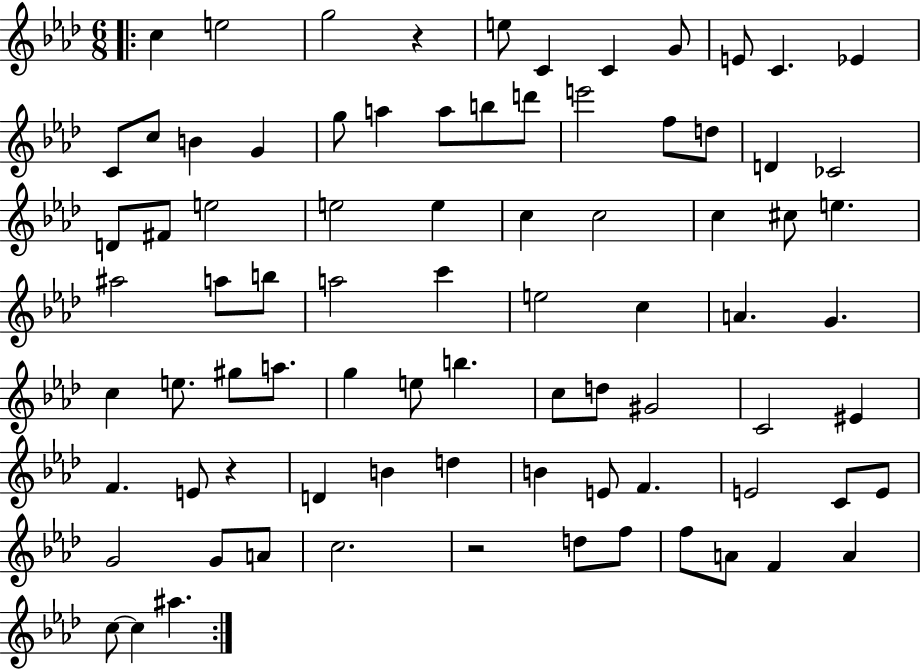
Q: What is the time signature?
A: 6/8